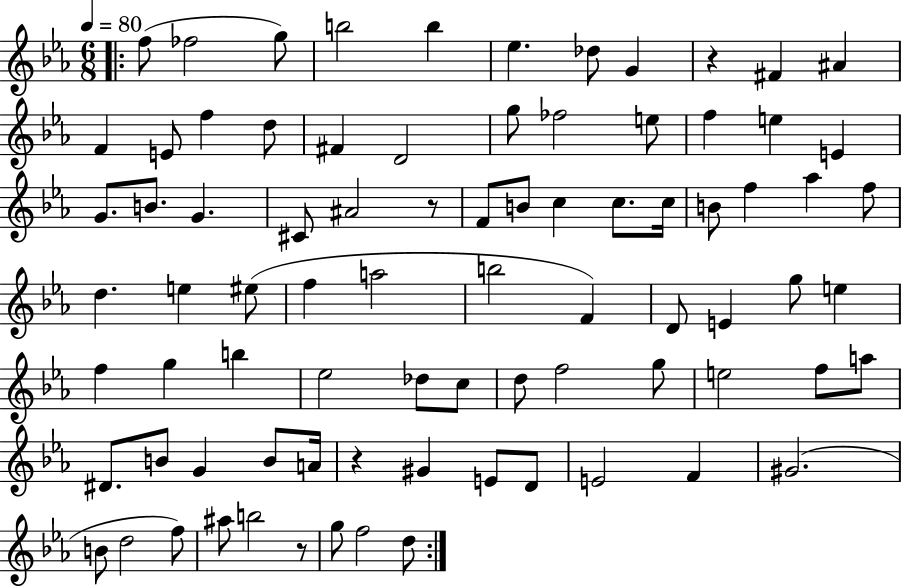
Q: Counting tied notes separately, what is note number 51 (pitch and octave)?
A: Eb5